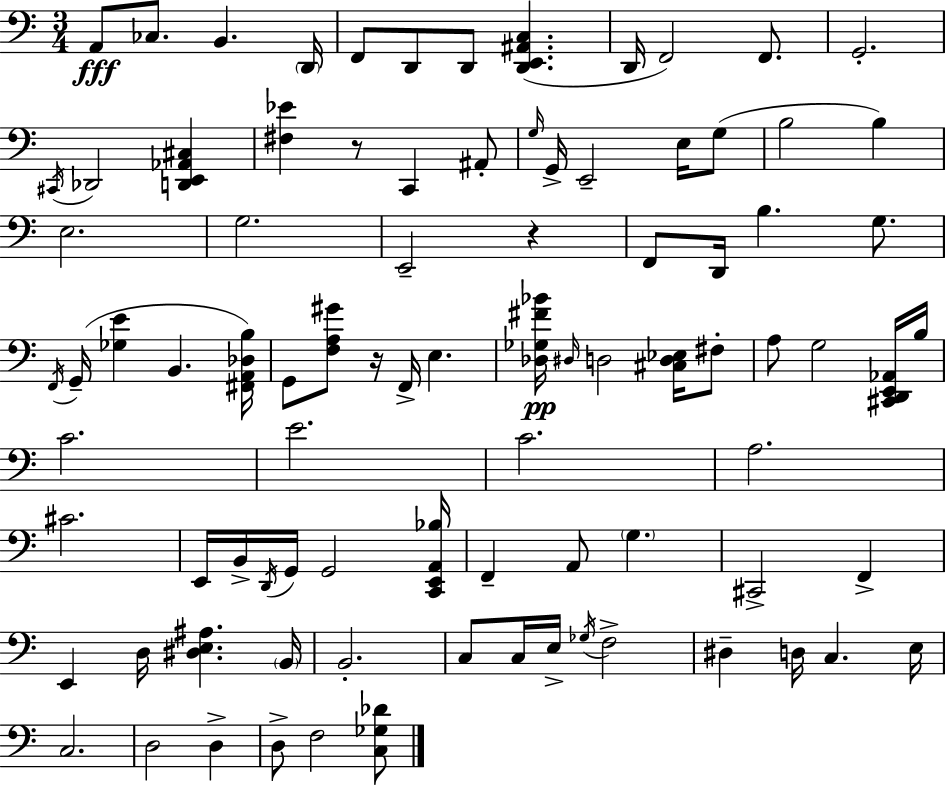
A2/e Cb3/e. B2/q. D2/s F2/e D2/e D2/e [D2,E2,A#2,C3]/q. D2/s F2/h F2/e. G2/h. {C#2/s} Db2/h [D2,E2,Ab2,C#3]/q [F#3,Eb4]/q R/e C2/q A#2/e {G3/s} G2/s E2/h E3/s G3/e B3/h B3/q E3/h. G3/h. E2/h R/q F2/e D2/s B3/q. G3/e. {F2/s} G2/s [Gb3,E4]/q B2/q. [F#2,A2,Db3,B3]/s G2/e [F3,A3,G#4]/e R/s F2/s E3/q. [Db3,Gb3,F#4,Bb4]/s {D#3/s} D3/h [C#3,D3,Eb3]/s F#3/e A3/e G3/h [C#2,D2,E2,Ab2]/s B3/s C4/h. E4/h. C4/h. A3/h. C#4/h. E2/s B2/s {D2/s} G2/s G2/h [C2,E2,A2,Bb3]/s F2/q A2/e G3/q. C#2/h F2/q E2/q D3/s [D#3,E3,A#3]/q. B2/s B2/h. C3/e C3/s E3/s {Gb3/s} F3/h D#3/q D3/s C3/q. E3/s C3/h. D3/h D3/q D3/e F3/h [C3,Gb3,Db4]/e